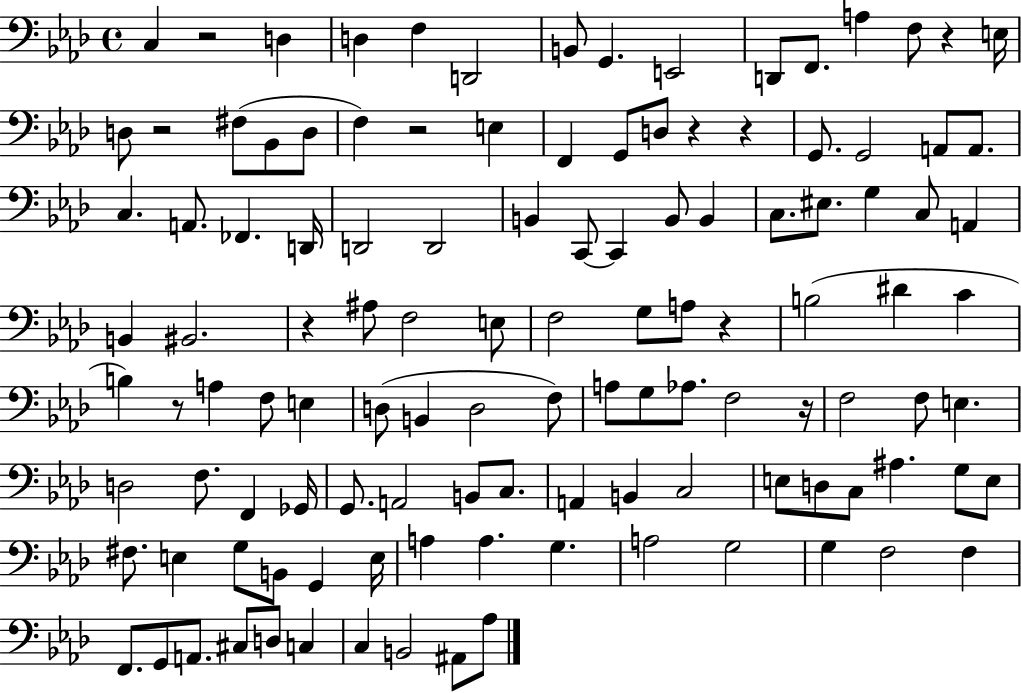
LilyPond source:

{
  \clef bass
  \time 4/4
  \defaultTimeSignature
  \key aes \major
  c4 r2 d4 | d4 f4 d,2 | b,8 g,4. e,2 | d,8 f,8. a4 f8 r4 e16 | \break d8 r2 fis8( bes,8 d8 | f4) r2 e4 | f,4 g,8 d8 r4 r4 | g,8. g,2 a,8 a,8. | \break c4. a,8. fes,4. d,16 | d,2 d,2 | b,4 c,8~ c,4 b,8 b,4 | c8. eis8. g4 c8 a,4 | \break b,4 bis,2. | r4 ais8 f2 e8 | f2 g8 a8 r4 | b2( dis'4 c'4 | \break b4) r8 a4 f8 e4 | d8( b,4 d2 f8) | a8 g8 aes8. f2 r16 | f2 f8 e4. | \break d2 f8. f,4 ges,16 | g,8. a,2 b,8 c8. | a,4 b,4 c2 | e8 d8 c8 ais4. g8 e8 | \break fis8. e4 g8 b,8 g,4 e16 | a4 a4. g4. | a2 g2 | g4 f2 f4 | \break f,8. g,8 a,8. cis8 d8 c4 | c4 b,2 ais,8 aes8 | \bar "|."
}